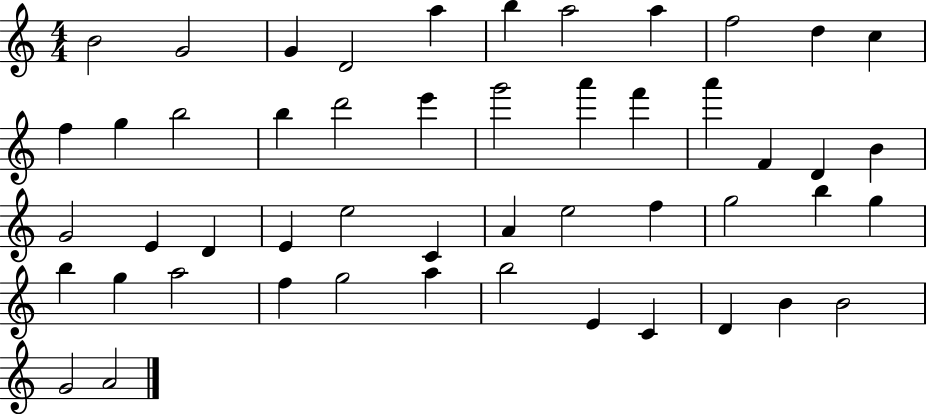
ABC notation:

X:1
T:
M:4/4
L:1/8
K:C
B4 G4 | G2 D4 a2 | b2 a4 a2 | f4 d2 c2 |
f2 g2 b4 | b2 d'4 e'2 | g'4 a'2 f'2 | a'2 F2 D2 B2 |
G4 E2 D2 | E2 e4 C2 | A2 e4 f2 | g4 b2 g2 |
b2 g2 a4 | f2 g4 a2 | b4 E2 C2 | D2 B2 B4 |
G4 A4 |]